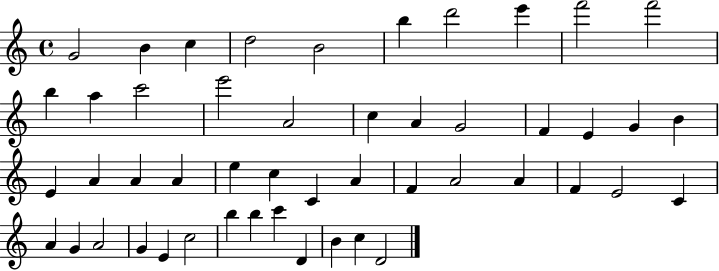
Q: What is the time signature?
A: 4/4